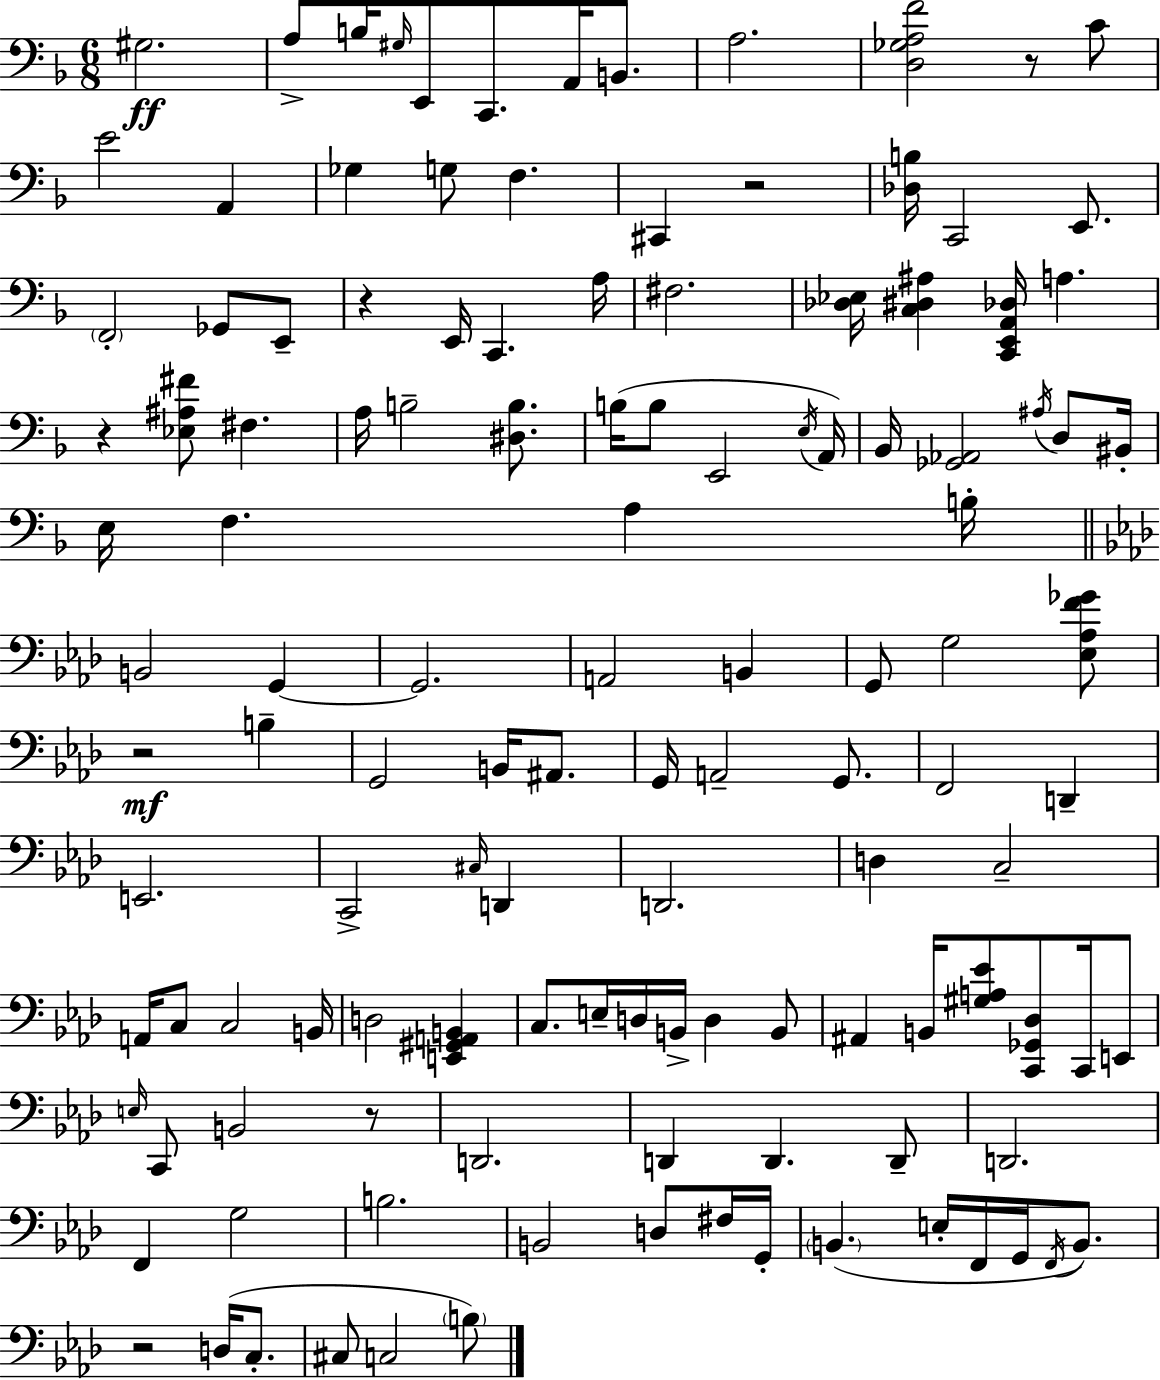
G#3/h. A3/e B3/s {G#3/s} E2/e C2/e. A2/s B2/e. A3/h. [D3,Gb3,A3,F4]/h R/e C4/e E4/h A2/q Gb3/q G3/e F3/q. C#2/q R/h [Db3,B3]/s C2/h E2/e. F2/h Gb2/e E2/e R/q E2/s C2/q. A3/s F#3/h. [Db3,Eb3]/s [C3,D#3,A#3]/q [C2,E2,A2,Db3]/s A3/q. R/q [Eb3,A#3,F#4]/e F#3/q. A3/s B3/h [D#3,B3]/e. B3/s B3/e E2/h {E3/s} A2/s Bb2/s [Gb2,Ab2]/h {A#3/s} D3/e B#2/s E3/s F3/q. A3/q B3/s B2/h G2/q G2/h. A2/h B2/q G2/e G3/h [Eb3,Ab3,F4,Gb4]/e R/h B3/q G2/h B2/s A#2/e. G2/s A2/h G2/e. F2/h D2/q E2/h. C2/h {C#3/s} D2/q D2/h. D3/q C3/h A2/s C3/e C3/h B2/s D3/h [E2,G#2,A2,B2]/q C3/e. E3/s D3/s B2/s D3/q B2/e A#2/q B2/s [G#3,A3,Eb4]/e [C2,Gb2,Db3]/e C2/s E2/e {E3/s} C2/e B2/h R/e D2/h. D2/q D2/q. D2/e D2/h. F2/q G3/h B3/h. B2/h D3/e F#3/s G2/s B2/q. E3/s F2/s G2/s {F2/s} B2/e. R/h D3/s C3/e. C#3/e C3/h B3/e